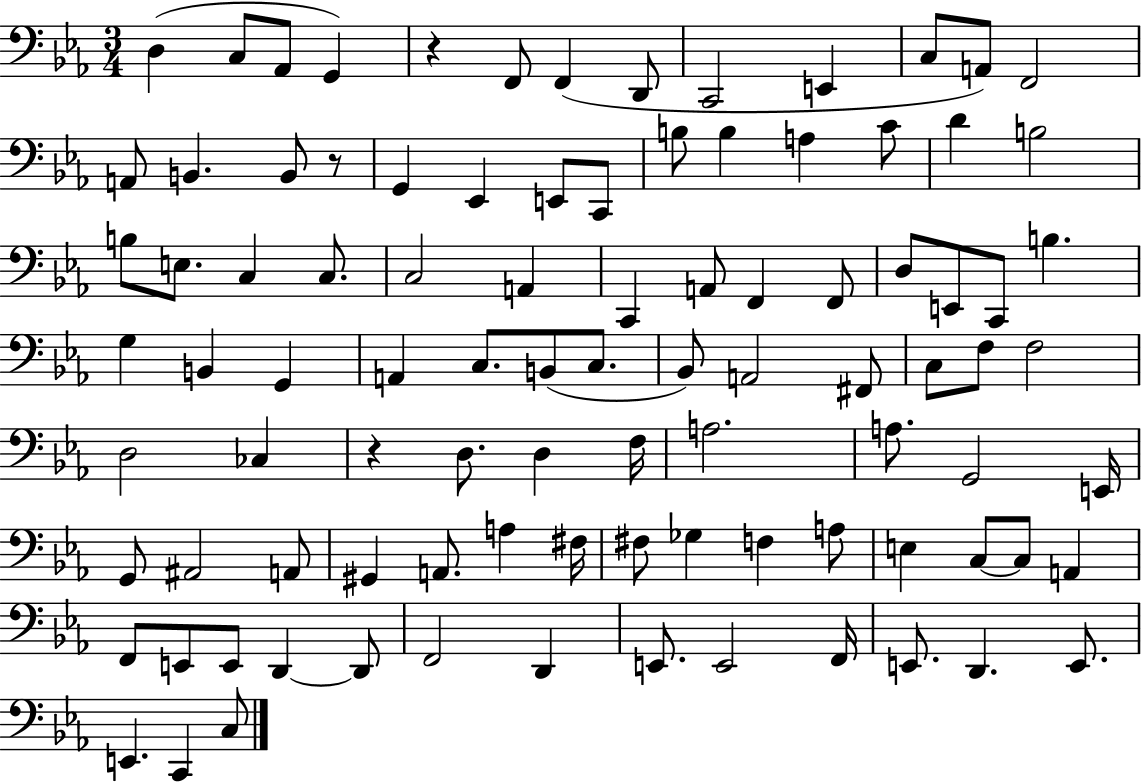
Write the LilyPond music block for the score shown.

{
  \clef bass
  \numericTimeSignature
  \time 3/4
  \key ees \major
  d4( c8 aes,8 g,4) | r4 f,8 f,4( d,8 | c,2 e,4 | c8 a,8) f,2 | \break a,8 b,4. b,8 r8 | g,4 ees,4 e,8 c,8 | b8 b4 a4 c'8 | d'4 b2 | \break b8 e8. c4 c8. | c2 a,4 | c,4 a,8 f,4 f,8 | d8 e,8 c,8 b4. | \break g4 b,4 g,4 | a,4 c8. b,8( c8. | bes,8) a,2 fis,8 | c8 f8 f2 | \break d2 ces4 | r4 d8. d4 f16 | a2. | a8. g,2 e,16 | \break g,8 ais,2 a,8 | gis,4 a,8. a4 fis16 | fis8 ges4 f4 a8 | e4 c8~ c8 a,4 | \break f,8 e,8 e,8 d,4~ d,8 | f,2 d,4 | e,8. e,2 f,16 | e,8. d,4. e,8. | \break e,4. c,4 c8 | \bar "|."
}